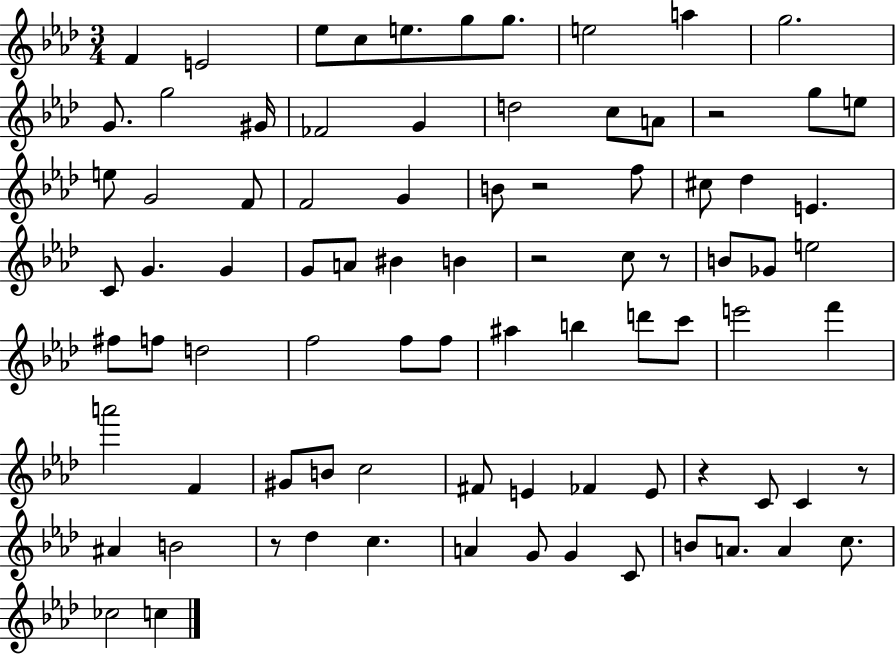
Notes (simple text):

F4/q E4/h Eb5/e C5/e E5/e. G5/e G5/e. E5/h A5/q G5/h. G4/e. G5/h G#4/s Fb4/h G4/q D5/h C5/e A4/e R/h G5/e E5/e E5/e G4/h F4/e F4/h G4/q B4/e R/h F5/e C#5/e Db5/q E4/q. C4/e G4/q. G4/q G4/e A4/e B#4/q B4/q R/h C5/e R/e B4/e Gb4/e E5/h F#5/e F5/e D5/h F5/h F5/e F5/e A#5/q B5/q D6/e C6/e E6/h F6/q A6/h F4/q G#4/e B4/e C5/h F#4/e E4/q Fb4/q E4/e R/q C4/e C4/q R/e A#4/q B4/h R/e Db5/q C5/q. A4/q G4/e G4/q C4/e B4/e A4/e. A4/q C5/e. Cb5/h C5/q